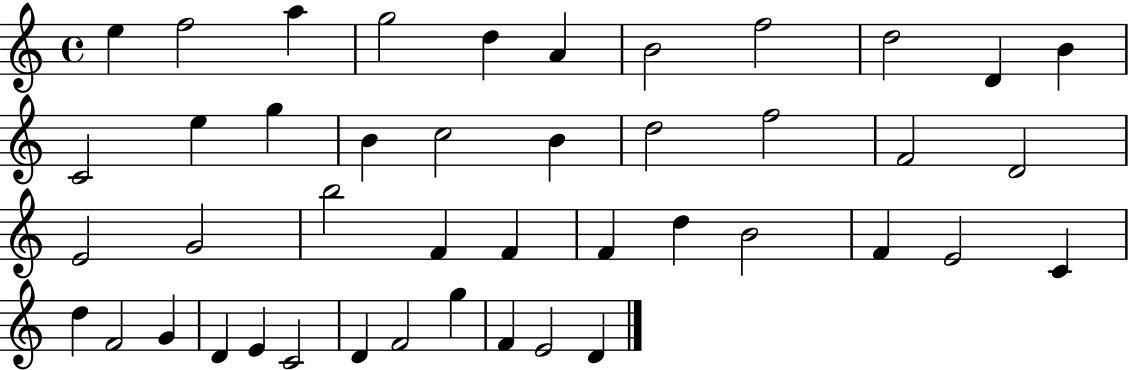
{
  \clef treble
  \time 4/4
  \defaultTimeSignature
  \key c \major
  e''4 f''2 a''4 | g''2 d''4 a'4 | b'2 f''2 | d''2 d'4 b'4 | \break c'2 e''4 g''4 | b'4 c''2 b'4 | d''2 f''2 | f'2 d'2 | \break e'2 g'2 | b''2 f'4 f'4 | f'4 d''4 b'2 | f'4 e'2 c'4 | \break d''4 f'2 g'4 | d'4 e'4 c'2 | d'4 f'2 g''4 | f'4 e'2 d'4 | \break \bar "|."
}